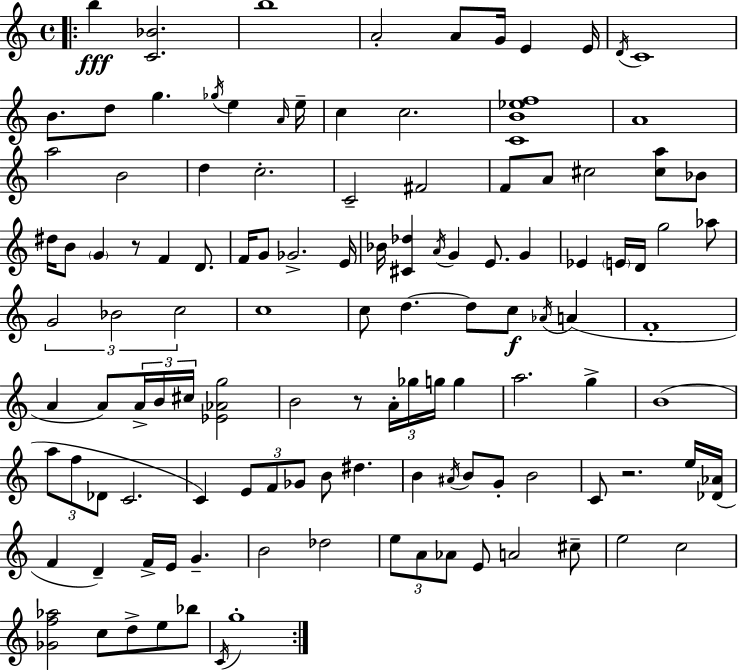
X:1
T:
M:C
L:1/8
K:C
|: !fff!b2 [C_B]6 | b8 | .A4 A G/2 E2 E/2 | {/D/2} C8 |
B3/2 d g3 {/_g/2} e2 {A/2} !tenuto!e/2 | c2 c6 | [CB_ef]8 | A8 |
a4 B4 | d2 .c6 | !tenuto!C4 ^F4 | F A ^c4 [^ca] _B |
^d/2 B G2 z F2 =D3/2 | F/2 G !accent!_G6 E/2 | _B/2 [^C_d]2 {/A/2} G2 E3/2 G2 | _E2 =E/2 D/2 g4 _a |
(3G4 _B4 c4 | c8 | c d3- d !f!c {/_A/2} (=A2 | .F8 |
A2 A) (3!accent!A/2 B/2 ^c/2 [_E_Ag]4 | B4 z (3.A/2 _g/2 =g/2 =g2 | a6 !accent!g2 | (B8 |
(3a f _D C6 | C2) (3E F _G B ^d3 | B2 {/^A/2} B .G B4 | C z6 e/2 ([_D_A]/2 |
F2 !tenuto!D2) !accent!F/2 E/2 !tenuto!G3 | B4 _d4 | (3e A _A E =A4 !tenuto!^c | e4 c4 |
[_Gf_a]4 c !accent!d e _b | {/C/2} .g8 :|